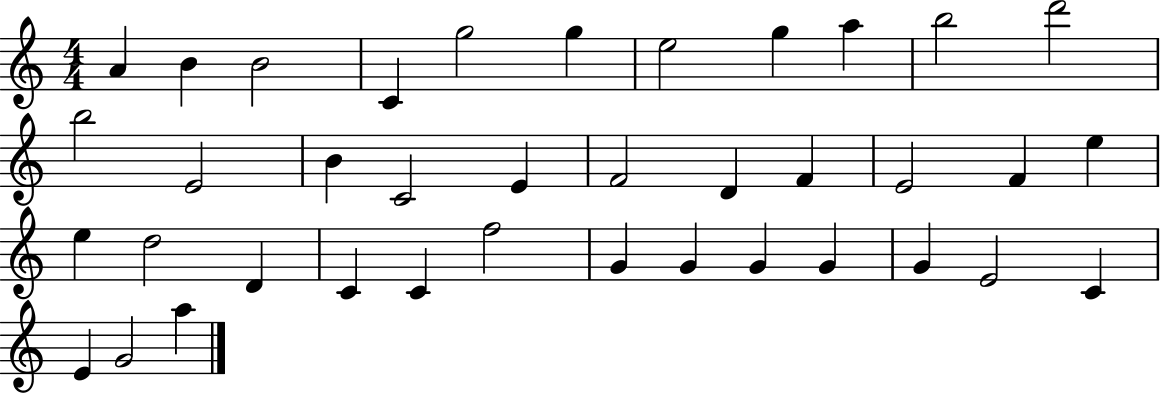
X:1
T:
M:4/4
L:1/8
K:C
A2 B2 B4 | C2 g4 g2 | e4 g2 a2 | b4 d'4 |
b4 E4 | B2 C4 E2 | F4 D2 F2 | E4 F2 e2 |
e2 d4 D2 | C2 C2 f4 | G2 G2 G2 G2 | G2 E4 C2 |
E2 G4 a2 |]